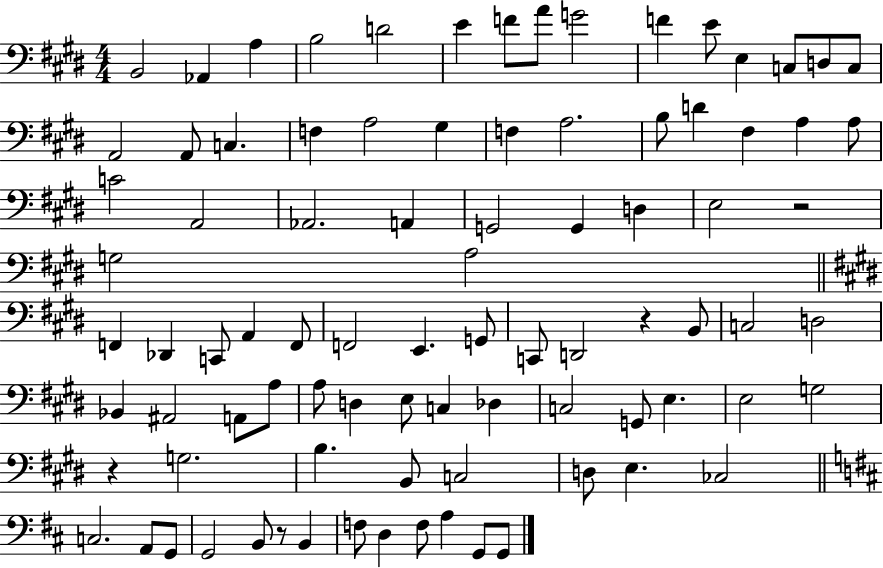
B2/h Ab2/q A3/q B3/h D4/h E4/q F4/e A4/e G4/h F4/q E4/e E3/q C3/e D3/e C3/e A2/h A2/e C3/q. F3/q A3/h G#3/q F3/q A3/h. B3/e D4/q F#3/q A3/q A3/e C4/h A2/h Ab2/h. A2/q G2/h G2/q D3/q E3/h R/h G3/h A3/h F2/q Db2/q C2/e A2/q F2/e F2/h E2/q. G2/e C2/e D2/h R/q B2/e C3/h D3/h Bb2/q A#2/h A2/e A3/e A3/e D3/q E3/e C3/q Db3/q C3/h G2/e E3/q. E3/h G3/h R/q G3/h. B3/q. B2/e C3/h D3/e E3/q. Cb3/h C3/h. A2/e G2/e G2/h B2/e R/e B2/q F3/e D3/q F3/e A3/q G2/e G2/e